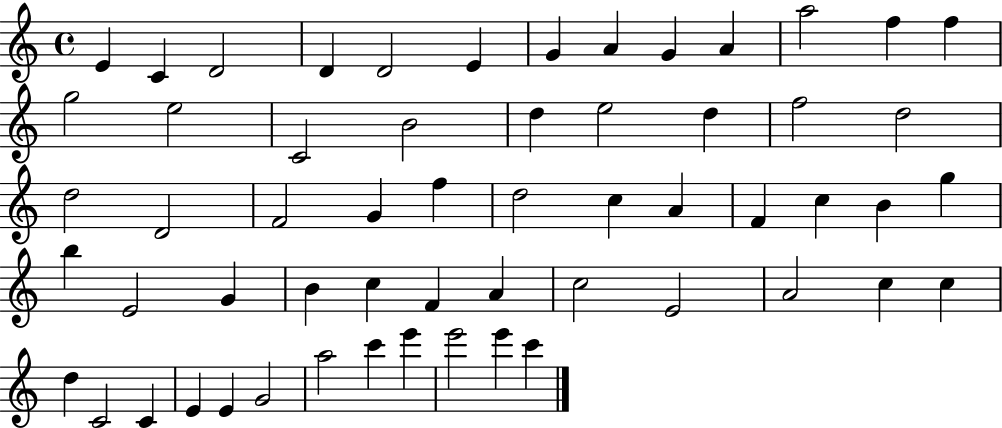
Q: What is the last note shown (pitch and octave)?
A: C6